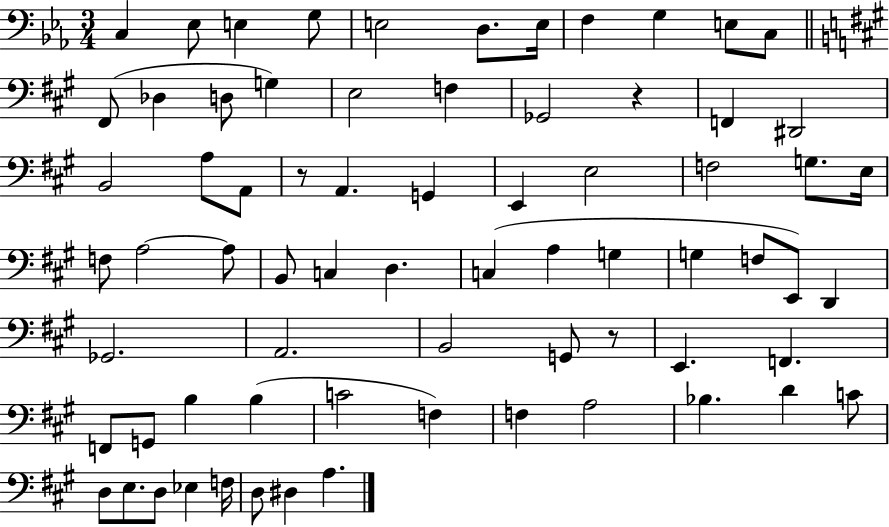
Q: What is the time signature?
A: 3/4